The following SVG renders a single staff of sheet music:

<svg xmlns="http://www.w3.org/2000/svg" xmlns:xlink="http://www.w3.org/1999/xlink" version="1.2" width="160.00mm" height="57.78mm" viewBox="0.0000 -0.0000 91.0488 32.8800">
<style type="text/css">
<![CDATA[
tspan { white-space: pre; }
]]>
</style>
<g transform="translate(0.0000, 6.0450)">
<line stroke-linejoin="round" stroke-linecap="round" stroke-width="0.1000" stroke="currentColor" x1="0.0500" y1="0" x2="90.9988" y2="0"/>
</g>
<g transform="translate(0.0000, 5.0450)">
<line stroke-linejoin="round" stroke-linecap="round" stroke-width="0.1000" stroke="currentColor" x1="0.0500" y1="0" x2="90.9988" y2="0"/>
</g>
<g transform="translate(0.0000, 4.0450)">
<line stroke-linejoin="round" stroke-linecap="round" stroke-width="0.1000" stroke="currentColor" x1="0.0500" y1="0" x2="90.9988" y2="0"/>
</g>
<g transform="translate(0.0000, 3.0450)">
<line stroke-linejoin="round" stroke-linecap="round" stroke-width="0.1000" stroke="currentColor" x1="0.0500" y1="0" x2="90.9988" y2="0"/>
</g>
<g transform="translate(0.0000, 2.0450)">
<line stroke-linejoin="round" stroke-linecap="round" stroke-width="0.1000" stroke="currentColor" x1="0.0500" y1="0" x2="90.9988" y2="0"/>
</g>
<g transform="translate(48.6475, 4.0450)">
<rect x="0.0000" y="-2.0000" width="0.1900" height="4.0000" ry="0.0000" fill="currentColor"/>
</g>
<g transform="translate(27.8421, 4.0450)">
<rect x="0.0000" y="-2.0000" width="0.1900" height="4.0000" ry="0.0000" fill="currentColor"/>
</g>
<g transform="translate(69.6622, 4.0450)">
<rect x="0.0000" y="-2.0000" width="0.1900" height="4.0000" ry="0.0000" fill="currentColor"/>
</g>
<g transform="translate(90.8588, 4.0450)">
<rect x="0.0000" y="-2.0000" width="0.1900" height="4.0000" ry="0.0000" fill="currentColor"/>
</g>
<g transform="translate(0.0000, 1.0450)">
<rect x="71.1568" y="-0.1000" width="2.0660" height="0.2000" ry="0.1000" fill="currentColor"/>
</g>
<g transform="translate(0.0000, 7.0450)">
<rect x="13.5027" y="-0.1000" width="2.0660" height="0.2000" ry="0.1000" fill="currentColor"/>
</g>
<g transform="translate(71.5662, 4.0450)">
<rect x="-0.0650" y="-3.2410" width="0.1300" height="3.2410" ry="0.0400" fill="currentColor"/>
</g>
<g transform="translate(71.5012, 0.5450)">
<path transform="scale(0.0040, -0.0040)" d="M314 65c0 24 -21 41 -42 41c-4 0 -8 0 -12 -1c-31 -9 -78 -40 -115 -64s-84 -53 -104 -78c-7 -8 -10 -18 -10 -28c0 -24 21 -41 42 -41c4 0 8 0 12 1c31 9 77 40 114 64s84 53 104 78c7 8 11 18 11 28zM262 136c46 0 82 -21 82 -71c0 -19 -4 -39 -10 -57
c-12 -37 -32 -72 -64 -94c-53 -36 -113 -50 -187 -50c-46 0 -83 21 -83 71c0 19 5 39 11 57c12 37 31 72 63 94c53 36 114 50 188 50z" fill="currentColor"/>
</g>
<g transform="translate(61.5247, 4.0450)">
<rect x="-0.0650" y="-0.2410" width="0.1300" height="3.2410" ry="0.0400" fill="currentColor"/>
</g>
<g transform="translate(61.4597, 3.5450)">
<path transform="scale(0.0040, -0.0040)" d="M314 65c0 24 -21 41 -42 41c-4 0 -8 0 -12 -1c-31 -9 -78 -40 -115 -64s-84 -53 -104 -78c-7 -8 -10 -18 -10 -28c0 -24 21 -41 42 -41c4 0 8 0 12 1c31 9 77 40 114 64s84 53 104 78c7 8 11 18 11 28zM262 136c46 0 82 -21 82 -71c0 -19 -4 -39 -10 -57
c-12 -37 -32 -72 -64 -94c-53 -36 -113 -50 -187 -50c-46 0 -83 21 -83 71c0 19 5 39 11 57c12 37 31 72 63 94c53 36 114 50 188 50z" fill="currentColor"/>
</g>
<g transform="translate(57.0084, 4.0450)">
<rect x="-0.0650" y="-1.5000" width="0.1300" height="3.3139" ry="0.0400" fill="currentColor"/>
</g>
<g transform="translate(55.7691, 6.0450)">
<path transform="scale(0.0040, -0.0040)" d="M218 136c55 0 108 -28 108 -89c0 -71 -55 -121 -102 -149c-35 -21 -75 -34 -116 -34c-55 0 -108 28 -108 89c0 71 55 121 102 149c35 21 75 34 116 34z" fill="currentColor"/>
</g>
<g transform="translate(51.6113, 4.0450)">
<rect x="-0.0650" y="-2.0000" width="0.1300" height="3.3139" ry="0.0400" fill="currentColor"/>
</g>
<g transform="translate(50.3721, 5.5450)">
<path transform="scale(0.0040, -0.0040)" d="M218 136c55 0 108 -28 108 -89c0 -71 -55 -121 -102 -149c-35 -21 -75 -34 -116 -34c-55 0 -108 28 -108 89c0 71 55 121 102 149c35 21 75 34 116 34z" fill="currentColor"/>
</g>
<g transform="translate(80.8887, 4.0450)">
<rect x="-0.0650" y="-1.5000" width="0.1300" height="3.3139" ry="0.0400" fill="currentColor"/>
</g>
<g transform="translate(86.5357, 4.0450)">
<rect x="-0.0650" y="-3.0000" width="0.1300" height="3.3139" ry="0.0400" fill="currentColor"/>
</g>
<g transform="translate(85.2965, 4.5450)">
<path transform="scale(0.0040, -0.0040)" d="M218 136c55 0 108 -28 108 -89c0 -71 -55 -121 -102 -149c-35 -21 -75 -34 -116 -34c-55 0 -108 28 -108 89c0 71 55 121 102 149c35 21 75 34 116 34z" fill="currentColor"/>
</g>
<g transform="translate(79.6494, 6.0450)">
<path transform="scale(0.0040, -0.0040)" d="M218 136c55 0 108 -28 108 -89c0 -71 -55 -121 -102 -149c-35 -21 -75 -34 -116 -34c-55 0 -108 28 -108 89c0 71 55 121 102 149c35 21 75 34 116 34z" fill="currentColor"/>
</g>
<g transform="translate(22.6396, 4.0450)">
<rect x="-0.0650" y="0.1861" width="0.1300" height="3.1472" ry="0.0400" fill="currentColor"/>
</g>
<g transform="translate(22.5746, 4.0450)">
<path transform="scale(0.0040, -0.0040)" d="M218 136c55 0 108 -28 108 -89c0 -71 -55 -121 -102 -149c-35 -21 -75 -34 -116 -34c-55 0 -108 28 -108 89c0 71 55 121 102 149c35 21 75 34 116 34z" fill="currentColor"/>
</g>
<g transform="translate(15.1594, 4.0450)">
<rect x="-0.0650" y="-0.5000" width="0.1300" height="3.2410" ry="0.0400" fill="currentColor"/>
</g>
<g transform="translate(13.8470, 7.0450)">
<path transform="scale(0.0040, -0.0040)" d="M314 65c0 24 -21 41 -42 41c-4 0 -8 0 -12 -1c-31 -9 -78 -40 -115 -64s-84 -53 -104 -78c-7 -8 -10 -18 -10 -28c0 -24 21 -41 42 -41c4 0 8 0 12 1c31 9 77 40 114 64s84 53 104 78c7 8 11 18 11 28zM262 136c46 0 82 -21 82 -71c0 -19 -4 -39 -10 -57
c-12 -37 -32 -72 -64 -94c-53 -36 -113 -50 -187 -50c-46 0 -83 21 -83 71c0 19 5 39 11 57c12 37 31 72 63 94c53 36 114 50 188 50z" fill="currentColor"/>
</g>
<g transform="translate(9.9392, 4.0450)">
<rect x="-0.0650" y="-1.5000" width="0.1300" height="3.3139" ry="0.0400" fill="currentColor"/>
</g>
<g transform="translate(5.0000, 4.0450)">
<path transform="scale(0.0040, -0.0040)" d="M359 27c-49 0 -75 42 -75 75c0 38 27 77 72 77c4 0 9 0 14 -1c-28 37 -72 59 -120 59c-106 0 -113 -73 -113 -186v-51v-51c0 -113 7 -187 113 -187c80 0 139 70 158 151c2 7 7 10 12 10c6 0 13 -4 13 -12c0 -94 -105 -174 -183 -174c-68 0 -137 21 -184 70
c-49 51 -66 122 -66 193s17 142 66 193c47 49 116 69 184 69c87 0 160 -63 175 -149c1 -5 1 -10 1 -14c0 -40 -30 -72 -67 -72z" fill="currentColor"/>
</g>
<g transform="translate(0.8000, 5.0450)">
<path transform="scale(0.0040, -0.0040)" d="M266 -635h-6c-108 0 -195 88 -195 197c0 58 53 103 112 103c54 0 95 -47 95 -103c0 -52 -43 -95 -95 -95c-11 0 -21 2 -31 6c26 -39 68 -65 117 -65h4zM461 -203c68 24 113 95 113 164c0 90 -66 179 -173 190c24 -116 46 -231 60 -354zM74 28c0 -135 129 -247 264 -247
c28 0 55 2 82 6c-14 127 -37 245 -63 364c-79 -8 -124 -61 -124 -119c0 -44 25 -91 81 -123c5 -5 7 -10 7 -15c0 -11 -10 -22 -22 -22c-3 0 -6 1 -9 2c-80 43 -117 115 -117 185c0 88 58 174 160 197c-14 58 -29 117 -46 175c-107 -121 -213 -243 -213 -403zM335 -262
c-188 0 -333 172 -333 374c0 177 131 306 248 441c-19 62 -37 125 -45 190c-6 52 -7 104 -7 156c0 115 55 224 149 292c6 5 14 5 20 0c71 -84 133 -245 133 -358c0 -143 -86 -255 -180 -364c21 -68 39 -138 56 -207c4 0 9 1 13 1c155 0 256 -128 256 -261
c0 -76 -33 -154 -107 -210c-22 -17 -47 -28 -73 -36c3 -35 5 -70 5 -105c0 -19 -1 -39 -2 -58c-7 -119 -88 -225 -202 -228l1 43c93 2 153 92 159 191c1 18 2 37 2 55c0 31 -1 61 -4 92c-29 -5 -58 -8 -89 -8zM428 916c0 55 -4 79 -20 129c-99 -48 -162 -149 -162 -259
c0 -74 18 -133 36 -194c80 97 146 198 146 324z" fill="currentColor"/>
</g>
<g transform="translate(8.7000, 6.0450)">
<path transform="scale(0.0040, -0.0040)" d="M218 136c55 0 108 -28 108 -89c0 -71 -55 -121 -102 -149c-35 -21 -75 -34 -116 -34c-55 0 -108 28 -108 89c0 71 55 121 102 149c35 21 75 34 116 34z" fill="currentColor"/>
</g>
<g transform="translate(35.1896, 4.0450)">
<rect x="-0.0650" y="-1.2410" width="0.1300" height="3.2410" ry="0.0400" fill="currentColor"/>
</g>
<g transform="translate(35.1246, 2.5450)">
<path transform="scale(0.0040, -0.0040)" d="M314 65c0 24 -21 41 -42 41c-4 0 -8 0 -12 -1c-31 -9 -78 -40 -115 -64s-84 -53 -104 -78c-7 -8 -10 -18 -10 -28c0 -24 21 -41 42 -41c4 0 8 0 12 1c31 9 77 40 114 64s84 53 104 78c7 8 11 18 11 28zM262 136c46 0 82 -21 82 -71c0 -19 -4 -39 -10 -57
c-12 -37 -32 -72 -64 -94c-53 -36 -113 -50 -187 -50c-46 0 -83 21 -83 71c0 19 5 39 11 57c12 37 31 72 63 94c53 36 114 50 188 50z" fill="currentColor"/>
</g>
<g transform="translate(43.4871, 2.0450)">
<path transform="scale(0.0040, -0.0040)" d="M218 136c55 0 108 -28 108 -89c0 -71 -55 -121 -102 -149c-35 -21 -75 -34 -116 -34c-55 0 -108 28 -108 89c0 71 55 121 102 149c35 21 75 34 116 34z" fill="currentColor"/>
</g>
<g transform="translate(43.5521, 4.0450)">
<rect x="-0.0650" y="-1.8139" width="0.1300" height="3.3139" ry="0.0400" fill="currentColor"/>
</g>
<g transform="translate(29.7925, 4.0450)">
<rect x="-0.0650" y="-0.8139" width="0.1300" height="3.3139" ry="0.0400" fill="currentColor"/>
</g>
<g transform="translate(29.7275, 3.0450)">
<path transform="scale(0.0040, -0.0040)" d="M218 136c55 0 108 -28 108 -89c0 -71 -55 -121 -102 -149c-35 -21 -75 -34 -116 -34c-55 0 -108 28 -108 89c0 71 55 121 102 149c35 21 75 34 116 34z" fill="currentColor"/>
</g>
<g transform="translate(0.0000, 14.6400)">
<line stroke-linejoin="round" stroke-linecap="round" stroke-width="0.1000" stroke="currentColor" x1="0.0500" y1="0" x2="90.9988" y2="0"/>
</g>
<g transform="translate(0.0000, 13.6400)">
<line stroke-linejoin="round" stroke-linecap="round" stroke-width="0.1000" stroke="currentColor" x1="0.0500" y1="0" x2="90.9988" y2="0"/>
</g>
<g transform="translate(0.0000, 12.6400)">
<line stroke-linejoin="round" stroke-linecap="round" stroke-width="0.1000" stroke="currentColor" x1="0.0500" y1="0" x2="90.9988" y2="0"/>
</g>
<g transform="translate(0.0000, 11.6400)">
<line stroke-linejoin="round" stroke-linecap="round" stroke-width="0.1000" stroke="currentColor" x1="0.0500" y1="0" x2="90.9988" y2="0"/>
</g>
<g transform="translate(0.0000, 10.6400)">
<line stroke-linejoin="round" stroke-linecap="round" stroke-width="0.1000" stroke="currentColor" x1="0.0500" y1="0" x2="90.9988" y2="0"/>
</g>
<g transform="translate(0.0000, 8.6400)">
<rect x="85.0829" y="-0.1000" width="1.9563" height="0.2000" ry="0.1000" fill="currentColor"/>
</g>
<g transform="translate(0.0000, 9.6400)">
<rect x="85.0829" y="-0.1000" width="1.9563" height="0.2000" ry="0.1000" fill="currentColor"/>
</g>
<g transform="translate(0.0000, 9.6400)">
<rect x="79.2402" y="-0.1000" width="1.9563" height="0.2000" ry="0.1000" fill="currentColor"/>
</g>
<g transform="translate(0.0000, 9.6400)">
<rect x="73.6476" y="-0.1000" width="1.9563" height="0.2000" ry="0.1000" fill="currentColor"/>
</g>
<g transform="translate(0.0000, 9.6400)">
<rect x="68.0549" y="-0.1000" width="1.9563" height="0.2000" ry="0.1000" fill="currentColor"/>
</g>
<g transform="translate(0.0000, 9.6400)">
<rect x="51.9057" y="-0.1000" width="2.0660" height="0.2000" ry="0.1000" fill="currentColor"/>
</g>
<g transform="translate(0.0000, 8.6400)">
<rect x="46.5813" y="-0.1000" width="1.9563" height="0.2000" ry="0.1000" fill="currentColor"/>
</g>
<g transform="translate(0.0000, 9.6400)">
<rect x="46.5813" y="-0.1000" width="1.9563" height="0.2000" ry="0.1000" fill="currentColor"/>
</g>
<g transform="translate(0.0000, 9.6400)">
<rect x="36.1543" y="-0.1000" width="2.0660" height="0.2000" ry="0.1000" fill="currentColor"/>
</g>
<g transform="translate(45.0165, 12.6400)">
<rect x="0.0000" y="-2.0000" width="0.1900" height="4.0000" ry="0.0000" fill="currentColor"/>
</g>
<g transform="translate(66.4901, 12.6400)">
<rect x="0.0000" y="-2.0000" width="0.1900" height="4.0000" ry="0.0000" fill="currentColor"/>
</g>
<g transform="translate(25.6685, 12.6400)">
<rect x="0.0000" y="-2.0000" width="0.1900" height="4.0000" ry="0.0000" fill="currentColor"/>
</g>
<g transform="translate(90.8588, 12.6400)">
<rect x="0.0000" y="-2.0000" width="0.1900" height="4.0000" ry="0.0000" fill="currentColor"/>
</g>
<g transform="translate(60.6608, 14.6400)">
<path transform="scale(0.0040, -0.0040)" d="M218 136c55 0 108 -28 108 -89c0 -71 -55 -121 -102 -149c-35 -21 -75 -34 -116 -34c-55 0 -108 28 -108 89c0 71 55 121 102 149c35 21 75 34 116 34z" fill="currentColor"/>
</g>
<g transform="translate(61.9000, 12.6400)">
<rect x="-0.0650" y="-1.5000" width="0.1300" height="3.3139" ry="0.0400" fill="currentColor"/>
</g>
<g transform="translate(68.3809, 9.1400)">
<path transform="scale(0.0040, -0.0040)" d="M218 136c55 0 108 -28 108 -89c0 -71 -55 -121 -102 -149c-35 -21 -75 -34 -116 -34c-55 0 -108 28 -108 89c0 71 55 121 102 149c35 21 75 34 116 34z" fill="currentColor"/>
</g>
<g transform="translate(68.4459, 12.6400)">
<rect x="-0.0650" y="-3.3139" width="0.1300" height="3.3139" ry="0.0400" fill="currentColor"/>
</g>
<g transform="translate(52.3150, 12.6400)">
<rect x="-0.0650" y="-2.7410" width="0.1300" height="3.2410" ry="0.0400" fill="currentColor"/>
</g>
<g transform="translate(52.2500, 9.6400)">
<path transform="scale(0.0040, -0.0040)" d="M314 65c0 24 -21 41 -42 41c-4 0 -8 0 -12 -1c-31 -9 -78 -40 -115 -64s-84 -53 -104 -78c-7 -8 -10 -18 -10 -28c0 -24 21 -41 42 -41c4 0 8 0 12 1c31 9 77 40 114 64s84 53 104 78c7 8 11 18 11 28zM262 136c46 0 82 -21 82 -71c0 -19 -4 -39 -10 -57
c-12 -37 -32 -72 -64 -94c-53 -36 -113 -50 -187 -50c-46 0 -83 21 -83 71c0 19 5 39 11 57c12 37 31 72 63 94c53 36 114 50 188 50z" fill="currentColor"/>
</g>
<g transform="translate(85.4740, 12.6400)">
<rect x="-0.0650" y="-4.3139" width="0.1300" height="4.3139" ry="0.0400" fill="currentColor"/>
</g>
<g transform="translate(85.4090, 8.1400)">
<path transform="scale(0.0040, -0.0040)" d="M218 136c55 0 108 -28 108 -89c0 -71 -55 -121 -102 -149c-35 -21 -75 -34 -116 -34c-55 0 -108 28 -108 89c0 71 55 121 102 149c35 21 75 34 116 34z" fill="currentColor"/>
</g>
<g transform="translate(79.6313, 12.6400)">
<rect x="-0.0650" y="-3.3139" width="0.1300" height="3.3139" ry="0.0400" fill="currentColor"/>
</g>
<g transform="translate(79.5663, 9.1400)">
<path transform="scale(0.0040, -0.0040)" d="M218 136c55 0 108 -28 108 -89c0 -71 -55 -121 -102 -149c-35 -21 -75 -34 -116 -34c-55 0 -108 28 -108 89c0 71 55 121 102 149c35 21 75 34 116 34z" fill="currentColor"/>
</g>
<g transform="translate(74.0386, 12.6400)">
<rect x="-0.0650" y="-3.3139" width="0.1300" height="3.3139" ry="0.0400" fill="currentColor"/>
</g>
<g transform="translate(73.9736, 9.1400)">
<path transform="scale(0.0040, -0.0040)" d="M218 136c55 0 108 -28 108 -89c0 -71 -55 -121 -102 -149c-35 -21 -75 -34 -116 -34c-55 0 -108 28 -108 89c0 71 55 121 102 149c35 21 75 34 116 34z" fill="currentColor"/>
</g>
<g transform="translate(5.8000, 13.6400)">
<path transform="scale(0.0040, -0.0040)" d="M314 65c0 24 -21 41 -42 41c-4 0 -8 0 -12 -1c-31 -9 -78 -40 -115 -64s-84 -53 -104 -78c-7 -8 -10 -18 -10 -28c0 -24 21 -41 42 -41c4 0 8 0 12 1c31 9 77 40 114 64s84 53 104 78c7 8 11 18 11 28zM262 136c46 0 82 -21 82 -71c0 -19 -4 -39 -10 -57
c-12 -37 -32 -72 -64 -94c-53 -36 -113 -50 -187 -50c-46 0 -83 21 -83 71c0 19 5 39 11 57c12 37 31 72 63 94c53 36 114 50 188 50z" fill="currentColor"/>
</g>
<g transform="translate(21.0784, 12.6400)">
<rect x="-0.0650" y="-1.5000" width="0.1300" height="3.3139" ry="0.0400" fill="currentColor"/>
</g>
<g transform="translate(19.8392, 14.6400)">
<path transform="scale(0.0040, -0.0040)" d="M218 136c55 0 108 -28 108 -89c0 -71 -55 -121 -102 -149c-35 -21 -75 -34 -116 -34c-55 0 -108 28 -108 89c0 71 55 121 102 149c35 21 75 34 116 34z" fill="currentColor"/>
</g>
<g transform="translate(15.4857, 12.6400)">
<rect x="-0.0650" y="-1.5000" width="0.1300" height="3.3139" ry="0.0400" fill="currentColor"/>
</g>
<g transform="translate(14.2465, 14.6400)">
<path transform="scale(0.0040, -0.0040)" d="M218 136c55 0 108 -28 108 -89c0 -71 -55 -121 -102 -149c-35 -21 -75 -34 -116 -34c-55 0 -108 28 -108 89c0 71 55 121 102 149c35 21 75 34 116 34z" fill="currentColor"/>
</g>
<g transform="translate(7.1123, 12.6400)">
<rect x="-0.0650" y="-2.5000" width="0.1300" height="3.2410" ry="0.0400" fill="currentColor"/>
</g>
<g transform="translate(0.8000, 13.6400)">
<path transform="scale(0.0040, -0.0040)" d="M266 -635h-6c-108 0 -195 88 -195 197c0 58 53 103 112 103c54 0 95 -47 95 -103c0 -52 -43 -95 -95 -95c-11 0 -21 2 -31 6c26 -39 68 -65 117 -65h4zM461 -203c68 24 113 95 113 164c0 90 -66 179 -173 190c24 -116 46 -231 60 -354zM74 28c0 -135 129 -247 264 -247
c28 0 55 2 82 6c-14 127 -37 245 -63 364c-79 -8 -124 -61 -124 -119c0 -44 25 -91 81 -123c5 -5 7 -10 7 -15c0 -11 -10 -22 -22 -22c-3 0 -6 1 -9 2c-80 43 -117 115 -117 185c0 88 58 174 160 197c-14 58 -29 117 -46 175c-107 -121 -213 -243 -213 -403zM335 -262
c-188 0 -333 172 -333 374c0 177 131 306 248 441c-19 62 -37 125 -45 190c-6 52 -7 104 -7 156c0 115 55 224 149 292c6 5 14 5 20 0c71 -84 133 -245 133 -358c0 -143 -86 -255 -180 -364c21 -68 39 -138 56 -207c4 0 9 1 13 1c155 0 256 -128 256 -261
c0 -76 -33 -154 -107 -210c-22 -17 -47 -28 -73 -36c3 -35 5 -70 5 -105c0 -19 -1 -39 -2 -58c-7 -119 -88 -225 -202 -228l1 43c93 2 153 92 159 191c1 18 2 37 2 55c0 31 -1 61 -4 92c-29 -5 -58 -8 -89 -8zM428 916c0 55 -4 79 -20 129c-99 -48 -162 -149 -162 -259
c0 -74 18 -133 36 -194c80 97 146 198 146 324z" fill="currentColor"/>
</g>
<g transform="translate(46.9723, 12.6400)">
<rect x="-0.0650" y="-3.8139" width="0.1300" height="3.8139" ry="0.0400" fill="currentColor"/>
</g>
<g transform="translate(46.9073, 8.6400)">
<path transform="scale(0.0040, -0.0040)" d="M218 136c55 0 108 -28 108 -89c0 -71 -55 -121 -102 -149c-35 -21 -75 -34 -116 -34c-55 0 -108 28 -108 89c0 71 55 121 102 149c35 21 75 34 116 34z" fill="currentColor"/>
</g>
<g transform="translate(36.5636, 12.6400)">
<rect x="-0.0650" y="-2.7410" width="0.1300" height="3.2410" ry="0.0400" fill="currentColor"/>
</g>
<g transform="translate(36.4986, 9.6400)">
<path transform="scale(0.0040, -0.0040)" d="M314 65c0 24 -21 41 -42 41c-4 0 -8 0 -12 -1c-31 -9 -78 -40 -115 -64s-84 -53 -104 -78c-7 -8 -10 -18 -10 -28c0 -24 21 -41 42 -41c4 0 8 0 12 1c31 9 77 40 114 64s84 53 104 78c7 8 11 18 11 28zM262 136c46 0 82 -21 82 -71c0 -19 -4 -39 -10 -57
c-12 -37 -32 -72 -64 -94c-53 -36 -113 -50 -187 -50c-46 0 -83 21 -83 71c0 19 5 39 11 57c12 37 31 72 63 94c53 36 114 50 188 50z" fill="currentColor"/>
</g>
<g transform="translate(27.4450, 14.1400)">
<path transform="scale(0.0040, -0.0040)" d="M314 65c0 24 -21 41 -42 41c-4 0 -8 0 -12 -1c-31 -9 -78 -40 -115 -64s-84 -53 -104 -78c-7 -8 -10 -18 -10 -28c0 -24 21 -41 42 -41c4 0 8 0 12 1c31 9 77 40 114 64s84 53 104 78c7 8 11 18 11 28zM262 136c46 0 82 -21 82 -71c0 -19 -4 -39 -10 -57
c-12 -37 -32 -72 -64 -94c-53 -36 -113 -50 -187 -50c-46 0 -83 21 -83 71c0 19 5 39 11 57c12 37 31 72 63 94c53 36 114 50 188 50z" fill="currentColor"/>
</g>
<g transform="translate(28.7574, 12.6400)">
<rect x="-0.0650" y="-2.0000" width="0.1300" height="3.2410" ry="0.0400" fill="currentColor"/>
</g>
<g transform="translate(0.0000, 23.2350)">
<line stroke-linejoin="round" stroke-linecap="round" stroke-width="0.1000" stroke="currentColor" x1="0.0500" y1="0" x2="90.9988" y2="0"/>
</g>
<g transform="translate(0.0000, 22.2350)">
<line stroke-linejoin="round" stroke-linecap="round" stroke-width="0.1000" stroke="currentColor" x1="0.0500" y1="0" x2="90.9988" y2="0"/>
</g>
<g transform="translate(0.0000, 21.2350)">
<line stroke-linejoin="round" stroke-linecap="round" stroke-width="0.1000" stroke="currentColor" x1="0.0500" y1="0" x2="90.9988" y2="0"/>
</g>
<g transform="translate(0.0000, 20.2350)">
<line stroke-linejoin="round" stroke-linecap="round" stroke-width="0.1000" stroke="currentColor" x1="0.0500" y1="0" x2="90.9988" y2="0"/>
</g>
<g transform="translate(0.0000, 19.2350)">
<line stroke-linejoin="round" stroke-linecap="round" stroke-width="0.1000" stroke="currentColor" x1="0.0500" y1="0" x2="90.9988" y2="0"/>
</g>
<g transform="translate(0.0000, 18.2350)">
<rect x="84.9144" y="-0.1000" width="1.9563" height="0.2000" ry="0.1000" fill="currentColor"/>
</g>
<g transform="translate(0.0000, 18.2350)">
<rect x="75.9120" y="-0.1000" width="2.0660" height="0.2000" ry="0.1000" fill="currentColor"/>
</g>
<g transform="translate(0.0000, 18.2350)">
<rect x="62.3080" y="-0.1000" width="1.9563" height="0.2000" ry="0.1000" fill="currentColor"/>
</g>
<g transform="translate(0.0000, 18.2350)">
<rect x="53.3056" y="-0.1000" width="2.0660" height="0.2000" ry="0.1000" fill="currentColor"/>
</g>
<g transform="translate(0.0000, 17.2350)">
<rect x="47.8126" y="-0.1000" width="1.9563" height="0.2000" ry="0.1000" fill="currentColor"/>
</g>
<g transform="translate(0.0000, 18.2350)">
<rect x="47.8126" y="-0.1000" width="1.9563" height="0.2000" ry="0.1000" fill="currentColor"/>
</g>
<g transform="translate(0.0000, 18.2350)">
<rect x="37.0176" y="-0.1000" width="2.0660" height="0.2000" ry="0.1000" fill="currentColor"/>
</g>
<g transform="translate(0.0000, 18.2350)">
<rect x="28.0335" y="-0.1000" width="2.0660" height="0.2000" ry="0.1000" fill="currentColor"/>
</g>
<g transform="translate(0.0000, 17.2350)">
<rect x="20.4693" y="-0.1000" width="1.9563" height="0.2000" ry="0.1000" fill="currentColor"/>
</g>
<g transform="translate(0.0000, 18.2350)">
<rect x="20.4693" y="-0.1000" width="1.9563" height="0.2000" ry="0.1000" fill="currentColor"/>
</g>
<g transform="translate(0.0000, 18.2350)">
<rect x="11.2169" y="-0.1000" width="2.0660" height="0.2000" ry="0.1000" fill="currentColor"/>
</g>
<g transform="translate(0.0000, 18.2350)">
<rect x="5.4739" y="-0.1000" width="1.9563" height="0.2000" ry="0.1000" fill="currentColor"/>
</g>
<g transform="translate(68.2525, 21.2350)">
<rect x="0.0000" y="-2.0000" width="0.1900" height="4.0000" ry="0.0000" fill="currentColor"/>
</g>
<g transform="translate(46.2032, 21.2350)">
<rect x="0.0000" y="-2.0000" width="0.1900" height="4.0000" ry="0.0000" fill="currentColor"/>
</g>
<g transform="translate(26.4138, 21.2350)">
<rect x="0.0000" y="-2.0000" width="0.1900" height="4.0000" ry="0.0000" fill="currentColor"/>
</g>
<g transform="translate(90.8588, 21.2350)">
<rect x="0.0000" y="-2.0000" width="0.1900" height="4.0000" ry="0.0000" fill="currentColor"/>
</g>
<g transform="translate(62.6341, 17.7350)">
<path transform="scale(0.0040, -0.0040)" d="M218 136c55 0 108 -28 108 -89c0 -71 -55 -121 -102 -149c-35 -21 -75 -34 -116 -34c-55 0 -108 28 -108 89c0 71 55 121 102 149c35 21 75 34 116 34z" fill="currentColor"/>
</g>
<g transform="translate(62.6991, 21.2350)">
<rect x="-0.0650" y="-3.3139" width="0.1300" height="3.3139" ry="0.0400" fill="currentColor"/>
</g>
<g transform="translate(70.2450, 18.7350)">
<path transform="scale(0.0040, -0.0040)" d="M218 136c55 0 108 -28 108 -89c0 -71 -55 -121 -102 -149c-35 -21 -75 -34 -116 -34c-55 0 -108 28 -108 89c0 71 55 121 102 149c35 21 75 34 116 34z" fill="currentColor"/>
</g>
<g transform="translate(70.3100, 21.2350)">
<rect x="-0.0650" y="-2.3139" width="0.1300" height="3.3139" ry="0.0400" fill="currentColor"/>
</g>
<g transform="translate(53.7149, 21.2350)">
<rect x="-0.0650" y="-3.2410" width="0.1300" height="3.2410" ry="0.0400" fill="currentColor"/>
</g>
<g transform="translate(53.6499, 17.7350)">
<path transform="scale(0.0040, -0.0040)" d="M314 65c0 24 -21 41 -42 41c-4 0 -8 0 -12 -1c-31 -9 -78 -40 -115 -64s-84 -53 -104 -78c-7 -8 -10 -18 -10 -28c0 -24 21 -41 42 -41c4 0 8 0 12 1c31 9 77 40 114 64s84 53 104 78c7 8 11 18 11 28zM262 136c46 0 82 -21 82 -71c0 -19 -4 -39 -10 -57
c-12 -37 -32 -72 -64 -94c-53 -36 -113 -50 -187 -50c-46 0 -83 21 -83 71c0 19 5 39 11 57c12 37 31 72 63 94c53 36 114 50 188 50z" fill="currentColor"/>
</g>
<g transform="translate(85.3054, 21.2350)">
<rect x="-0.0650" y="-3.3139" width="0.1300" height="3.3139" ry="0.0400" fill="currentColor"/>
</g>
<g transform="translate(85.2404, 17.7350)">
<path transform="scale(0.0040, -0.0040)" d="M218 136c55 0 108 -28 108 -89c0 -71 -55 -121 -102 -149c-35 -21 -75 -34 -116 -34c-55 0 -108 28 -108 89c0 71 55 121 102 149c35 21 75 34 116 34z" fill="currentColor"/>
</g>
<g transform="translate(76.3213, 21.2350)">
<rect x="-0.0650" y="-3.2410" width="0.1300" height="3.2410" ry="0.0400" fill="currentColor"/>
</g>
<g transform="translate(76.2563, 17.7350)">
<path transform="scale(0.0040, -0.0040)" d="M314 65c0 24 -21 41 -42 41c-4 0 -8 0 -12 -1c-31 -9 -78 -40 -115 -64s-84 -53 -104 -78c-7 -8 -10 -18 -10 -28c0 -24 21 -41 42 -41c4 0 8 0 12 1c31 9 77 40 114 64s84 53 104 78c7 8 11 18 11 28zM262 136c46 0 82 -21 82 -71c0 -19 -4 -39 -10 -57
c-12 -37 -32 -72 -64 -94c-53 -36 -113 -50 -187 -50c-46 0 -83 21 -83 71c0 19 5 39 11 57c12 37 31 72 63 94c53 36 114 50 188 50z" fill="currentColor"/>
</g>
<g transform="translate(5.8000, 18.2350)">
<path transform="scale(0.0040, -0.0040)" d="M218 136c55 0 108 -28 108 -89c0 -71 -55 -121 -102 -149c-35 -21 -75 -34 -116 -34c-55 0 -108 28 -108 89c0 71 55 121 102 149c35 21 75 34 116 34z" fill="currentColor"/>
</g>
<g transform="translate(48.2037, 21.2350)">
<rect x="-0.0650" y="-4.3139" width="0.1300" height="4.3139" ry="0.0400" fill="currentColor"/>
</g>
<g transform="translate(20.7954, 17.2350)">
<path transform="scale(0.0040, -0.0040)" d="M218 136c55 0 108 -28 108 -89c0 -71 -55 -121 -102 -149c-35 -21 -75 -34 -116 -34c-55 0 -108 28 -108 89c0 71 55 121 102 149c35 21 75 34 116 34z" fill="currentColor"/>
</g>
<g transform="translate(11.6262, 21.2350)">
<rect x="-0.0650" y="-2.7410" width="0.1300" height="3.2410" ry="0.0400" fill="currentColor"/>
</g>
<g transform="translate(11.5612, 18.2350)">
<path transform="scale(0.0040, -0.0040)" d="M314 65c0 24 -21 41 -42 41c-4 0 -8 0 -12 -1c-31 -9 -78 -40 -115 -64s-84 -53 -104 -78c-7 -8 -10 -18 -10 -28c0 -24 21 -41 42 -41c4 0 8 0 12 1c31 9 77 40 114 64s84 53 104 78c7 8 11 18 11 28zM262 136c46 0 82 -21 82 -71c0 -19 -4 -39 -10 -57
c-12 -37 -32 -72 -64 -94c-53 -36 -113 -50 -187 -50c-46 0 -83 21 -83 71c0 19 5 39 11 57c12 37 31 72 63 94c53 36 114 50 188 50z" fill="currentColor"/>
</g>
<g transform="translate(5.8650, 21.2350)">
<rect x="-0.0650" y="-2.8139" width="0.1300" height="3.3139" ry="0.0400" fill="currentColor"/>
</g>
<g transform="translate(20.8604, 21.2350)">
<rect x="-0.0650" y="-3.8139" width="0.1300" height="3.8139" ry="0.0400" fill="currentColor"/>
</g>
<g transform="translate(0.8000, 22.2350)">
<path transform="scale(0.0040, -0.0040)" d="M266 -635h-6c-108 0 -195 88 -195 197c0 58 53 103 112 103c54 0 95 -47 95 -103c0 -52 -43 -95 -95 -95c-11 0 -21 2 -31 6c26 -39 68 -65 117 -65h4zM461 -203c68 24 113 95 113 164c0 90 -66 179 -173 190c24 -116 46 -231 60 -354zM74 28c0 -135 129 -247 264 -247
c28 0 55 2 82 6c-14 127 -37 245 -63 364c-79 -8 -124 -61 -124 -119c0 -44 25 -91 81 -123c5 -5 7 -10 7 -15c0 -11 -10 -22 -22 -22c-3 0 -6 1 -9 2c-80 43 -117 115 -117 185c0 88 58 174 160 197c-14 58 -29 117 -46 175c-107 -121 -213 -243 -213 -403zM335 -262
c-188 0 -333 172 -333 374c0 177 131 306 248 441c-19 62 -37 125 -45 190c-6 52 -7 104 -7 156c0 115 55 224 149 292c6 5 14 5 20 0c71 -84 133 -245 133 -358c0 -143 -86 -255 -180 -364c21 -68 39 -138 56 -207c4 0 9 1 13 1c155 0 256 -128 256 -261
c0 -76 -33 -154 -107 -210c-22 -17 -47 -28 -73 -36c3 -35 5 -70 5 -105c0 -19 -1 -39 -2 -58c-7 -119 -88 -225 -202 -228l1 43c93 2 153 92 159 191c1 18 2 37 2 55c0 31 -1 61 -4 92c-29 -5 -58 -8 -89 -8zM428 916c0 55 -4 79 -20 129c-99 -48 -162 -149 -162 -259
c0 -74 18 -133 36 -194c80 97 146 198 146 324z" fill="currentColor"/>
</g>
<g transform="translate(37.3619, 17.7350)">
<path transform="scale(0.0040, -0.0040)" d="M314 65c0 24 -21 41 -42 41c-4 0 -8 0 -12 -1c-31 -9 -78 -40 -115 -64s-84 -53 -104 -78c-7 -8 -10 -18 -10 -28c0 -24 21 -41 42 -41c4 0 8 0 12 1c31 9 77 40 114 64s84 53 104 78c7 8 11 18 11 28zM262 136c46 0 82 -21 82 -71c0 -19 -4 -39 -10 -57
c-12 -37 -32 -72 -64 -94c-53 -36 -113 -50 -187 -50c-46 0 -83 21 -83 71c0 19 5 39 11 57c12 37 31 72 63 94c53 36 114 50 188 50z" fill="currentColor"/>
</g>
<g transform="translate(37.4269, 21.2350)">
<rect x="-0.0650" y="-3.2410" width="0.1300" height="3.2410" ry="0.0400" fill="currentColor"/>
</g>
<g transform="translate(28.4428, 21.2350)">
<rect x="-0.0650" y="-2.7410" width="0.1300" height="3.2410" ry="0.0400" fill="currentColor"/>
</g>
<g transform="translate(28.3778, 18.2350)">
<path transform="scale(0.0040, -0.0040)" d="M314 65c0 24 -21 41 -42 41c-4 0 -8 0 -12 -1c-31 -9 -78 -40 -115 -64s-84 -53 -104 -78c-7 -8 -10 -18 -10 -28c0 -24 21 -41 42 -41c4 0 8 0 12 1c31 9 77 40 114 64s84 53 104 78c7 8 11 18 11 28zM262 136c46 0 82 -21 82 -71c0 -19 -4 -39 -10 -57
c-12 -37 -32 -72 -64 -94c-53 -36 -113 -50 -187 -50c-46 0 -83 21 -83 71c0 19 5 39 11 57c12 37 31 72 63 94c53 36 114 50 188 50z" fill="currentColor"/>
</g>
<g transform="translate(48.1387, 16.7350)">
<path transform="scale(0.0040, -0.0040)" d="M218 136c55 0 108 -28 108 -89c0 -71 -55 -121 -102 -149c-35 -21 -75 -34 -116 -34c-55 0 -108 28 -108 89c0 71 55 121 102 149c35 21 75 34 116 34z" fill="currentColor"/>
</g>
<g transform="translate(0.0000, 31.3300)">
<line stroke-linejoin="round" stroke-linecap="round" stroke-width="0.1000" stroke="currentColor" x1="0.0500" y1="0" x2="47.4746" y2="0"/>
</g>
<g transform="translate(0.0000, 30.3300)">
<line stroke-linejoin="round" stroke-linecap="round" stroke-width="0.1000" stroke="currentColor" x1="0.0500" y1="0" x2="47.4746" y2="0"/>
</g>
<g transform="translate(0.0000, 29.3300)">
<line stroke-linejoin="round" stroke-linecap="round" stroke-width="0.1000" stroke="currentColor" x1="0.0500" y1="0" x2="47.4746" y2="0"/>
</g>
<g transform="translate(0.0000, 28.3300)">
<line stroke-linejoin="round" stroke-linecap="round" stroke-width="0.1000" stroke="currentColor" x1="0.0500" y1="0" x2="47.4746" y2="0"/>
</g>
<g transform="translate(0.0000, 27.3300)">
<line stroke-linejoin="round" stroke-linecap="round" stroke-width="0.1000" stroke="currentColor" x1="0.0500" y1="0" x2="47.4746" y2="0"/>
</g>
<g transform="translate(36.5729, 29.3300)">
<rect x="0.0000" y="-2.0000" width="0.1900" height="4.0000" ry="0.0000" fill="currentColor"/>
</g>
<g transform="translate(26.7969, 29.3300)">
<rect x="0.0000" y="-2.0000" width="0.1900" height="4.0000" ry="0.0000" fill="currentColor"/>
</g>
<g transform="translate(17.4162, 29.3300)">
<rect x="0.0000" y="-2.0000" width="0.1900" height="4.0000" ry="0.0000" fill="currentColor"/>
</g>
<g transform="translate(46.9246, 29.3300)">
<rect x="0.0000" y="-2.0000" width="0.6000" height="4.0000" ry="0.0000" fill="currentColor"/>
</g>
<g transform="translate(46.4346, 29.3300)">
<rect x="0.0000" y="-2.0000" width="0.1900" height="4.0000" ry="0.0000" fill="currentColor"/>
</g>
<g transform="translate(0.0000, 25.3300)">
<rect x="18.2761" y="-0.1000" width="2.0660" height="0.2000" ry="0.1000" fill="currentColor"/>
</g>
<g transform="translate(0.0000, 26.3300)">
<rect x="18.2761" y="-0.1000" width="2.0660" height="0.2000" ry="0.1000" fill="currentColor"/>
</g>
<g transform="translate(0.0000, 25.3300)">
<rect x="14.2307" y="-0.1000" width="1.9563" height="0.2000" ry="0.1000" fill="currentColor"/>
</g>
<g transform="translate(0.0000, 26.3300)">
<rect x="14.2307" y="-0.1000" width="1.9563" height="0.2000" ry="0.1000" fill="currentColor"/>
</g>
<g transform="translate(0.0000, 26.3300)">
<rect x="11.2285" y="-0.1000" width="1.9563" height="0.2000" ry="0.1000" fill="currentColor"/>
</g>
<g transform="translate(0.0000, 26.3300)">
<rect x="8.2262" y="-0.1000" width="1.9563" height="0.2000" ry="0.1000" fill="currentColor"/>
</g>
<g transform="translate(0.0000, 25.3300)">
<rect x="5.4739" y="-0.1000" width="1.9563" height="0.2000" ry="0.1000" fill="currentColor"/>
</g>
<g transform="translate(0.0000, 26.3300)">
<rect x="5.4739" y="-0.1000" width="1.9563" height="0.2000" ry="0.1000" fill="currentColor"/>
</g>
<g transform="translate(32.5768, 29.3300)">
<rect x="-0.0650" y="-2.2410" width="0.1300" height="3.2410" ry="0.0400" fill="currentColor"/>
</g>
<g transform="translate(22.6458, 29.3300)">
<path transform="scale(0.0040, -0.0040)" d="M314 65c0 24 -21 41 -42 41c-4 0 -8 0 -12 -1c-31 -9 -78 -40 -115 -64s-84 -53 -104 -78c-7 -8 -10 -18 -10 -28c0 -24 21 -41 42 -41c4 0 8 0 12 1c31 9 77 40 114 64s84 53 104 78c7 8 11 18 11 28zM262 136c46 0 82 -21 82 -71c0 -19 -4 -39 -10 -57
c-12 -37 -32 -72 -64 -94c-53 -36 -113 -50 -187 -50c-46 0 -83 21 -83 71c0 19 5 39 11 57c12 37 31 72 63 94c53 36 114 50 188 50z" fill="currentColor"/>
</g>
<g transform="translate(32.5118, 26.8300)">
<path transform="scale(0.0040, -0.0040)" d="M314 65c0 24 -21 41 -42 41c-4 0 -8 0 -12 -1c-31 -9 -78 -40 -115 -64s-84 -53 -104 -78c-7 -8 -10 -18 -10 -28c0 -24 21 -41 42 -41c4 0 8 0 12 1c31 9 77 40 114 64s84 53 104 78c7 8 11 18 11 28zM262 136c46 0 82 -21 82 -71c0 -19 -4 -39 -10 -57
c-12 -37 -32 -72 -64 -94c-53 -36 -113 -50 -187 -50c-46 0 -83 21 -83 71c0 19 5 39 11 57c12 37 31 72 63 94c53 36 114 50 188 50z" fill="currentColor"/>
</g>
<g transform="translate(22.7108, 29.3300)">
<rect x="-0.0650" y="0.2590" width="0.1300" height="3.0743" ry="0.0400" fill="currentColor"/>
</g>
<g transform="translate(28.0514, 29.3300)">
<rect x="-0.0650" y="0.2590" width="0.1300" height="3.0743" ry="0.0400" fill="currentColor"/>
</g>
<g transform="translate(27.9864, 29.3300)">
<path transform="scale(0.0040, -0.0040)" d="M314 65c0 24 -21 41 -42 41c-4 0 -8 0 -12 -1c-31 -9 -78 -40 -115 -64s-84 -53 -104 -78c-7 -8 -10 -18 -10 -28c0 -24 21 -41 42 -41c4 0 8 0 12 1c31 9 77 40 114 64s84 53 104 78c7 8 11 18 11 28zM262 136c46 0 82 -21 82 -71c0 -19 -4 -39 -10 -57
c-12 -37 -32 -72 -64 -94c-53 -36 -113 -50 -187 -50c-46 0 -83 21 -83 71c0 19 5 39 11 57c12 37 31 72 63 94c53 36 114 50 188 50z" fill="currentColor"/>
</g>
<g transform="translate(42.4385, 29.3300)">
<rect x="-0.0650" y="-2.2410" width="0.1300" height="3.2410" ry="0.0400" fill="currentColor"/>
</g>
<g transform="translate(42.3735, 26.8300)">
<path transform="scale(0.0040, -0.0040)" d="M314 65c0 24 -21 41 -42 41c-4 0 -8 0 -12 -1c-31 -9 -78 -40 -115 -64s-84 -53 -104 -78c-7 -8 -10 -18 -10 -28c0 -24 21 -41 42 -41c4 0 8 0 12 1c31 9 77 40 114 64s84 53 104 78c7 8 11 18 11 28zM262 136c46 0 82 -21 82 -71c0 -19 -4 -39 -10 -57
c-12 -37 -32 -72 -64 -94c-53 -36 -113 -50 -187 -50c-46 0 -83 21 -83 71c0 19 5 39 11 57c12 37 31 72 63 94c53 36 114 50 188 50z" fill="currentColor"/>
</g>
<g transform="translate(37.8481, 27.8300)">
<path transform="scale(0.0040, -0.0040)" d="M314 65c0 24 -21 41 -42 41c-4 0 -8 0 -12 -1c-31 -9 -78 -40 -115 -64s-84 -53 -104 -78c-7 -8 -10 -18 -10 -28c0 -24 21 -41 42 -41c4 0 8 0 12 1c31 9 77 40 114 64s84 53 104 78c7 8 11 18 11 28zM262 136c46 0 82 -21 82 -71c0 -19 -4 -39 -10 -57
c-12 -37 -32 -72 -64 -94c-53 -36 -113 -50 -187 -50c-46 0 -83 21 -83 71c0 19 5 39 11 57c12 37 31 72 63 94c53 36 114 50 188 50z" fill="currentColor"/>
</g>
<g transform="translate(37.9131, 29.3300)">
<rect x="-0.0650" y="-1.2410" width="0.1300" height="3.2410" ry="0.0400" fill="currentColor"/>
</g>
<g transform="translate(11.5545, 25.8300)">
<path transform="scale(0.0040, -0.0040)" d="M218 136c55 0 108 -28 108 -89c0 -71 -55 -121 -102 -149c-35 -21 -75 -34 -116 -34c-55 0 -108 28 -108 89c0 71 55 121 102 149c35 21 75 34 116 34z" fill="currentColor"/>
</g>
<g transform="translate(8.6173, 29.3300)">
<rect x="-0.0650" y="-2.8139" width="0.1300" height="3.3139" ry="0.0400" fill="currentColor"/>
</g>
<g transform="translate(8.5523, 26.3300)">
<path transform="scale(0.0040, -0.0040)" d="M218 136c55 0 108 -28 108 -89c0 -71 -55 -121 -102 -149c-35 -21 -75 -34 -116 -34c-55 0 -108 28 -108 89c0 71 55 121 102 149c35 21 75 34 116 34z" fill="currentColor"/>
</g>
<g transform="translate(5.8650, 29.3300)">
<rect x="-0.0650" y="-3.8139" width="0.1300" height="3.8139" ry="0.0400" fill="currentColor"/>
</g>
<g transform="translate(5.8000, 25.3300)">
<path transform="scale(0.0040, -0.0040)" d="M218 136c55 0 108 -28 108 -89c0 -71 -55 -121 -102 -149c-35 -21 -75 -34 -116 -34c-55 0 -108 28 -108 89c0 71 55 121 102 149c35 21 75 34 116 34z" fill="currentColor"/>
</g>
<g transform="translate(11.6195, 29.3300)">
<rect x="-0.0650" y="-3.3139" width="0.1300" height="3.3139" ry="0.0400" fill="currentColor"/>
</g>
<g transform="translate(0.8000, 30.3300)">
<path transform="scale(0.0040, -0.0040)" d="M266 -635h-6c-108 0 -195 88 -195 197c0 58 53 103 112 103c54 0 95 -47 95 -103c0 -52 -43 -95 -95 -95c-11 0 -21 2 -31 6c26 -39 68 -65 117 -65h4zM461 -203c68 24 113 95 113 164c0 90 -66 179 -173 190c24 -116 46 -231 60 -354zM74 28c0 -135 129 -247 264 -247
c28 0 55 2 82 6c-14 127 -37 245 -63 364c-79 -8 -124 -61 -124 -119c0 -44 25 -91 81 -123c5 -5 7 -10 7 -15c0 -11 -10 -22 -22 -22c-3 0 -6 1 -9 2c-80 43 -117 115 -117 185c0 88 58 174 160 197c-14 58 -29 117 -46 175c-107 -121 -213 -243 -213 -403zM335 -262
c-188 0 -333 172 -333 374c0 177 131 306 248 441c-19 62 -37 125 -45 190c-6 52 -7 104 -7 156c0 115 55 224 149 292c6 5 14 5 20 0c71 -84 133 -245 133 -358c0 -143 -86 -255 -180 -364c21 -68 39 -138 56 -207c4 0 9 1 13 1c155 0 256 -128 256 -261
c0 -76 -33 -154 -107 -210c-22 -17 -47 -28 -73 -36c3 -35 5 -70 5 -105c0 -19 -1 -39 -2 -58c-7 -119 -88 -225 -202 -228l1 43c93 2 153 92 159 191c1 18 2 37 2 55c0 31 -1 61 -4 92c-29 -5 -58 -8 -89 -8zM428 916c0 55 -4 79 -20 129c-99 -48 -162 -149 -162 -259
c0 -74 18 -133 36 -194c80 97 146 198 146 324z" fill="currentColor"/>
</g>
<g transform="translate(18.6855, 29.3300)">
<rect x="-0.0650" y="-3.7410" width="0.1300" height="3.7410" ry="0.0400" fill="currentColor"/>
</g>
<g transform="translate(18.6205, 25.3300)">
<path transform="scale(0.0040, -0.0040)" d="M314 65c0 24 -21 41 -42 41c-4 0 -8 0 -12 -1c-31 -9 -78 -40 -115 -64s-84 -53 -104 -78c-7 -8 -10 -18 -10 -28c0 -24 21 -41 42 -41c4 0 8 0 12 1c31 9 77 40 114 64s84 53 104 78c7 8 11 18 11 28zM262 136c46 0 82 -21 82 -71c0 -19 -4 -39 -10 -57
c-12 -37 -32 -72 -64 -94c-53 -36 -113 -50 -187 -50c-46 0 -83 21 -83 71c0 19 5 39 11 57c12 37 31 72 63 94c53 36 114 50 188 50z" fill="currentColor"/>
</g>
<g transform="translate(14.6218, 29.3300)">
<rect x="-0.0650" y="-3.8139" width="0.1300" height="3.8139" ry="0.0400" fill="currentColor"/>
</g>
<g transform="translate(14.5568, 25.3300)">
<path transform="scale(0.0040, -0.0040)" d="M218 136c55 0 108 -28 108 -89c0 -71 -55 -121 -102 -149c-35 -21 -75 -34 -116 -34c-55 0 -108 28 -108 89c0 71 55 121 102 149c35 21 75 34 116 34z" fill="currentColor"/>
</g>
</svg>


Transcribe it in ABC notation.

X:1
T:
M:C
L:1/8
K:C
E2 C4 B2 | d2 e4 f2 | F2 E2 c4 | b4 E2 A2 |
G4 E2 E2 | F4 a4 | c'2 a4 E2 | b2 b2 b2 d'2 |
a2 a4 c'2 | a4 b4 | d'2 b4 b2 | g2 b4 b2 |
c'2 a2 b2 c'2 | c'4 B4 | B4 g4 | e4 g4 |]